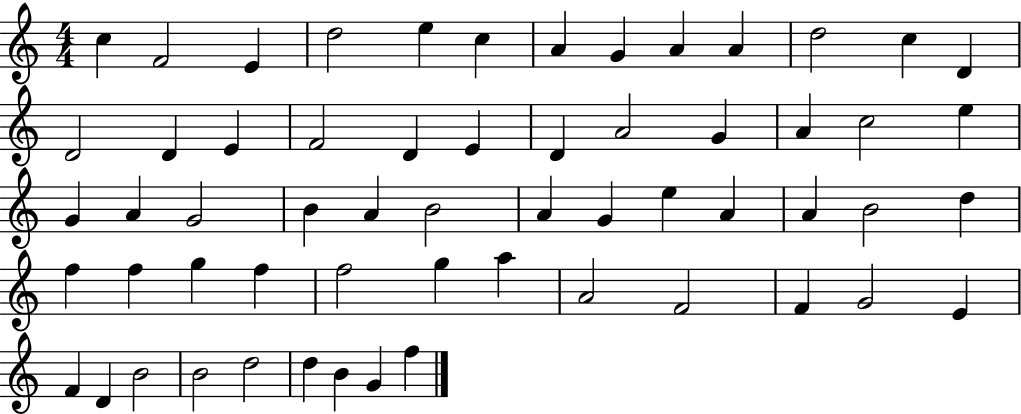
{
  \clef treble
  \numericTimeSignature
  \time 4/4
  \key c \major
  c''4 f'2 e'4 | d''2 e''4 c''4 | a'4 g'4 a'4 a'4 | d''2 c''4 d'4 | \break d'2 d'4 e'4 | f'2 d'4 e'4 | d'4 a'2 g'4 | a'4 c''2 e''4 | \break g'4 a'4 g'2 | b'4 a'4 b'2 | a'4 g'4 e''4 a'4 | a'4 b'2 d''4 | \break f''4 f''4 g''4 f''4 | f''2 g''4 a''4 | a'2 f'2 | f'4 g'2 e'4 | \break f'4 d'4 b'2 | b'2 d''2 | d''4 b'4 g'4 f''4 | \bar "|."
}